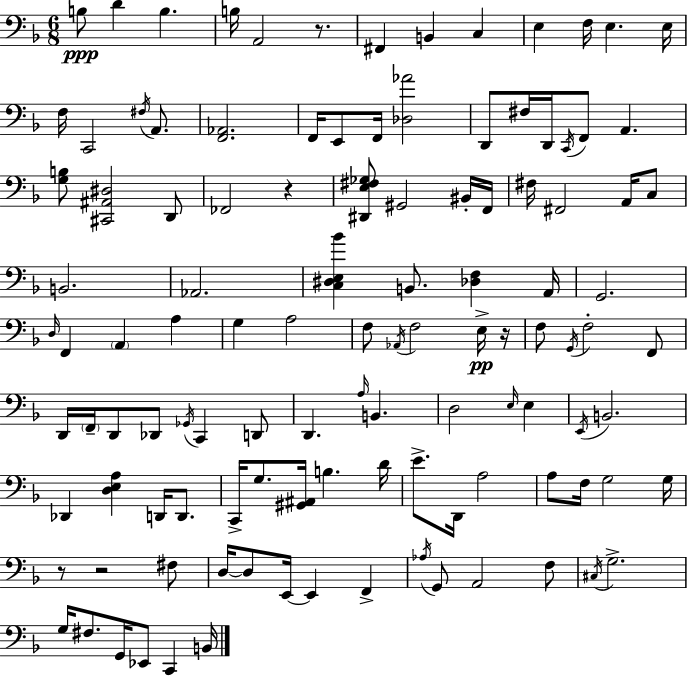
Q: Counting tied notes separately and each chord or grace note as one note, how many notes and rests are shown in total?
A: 114